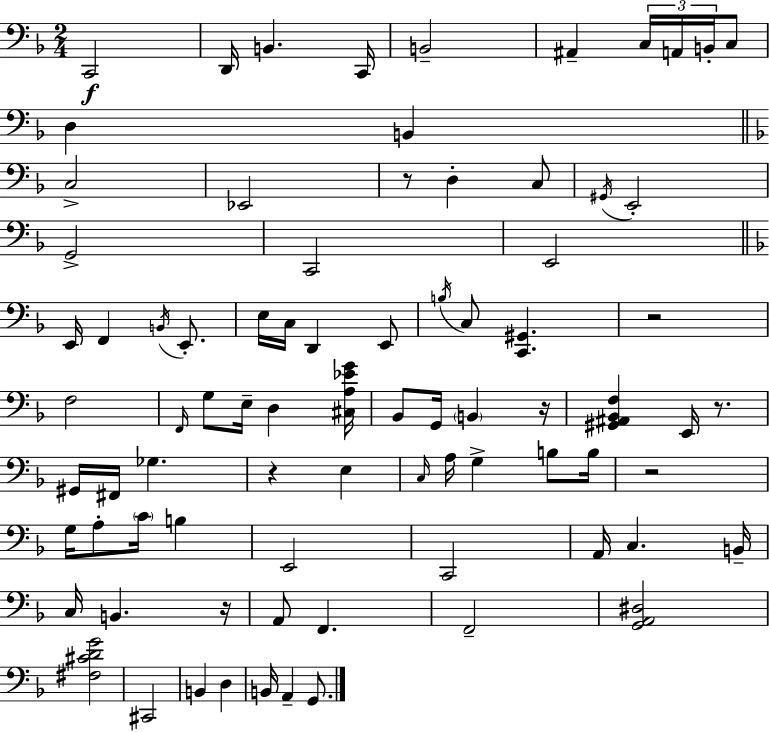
C2/h D2/s B2/q. C2/s B2/h A#2/q 3(C3/s A2/s B2/s) C3/e D3/q B2/q C3/h Eb2/h R/e D3/q C3/e {G#2/s} E2/h G2/h C2/h E2/h E2/s F2/q {B2/s} E2/e. E3/s C3/s D2/q E2/e {B3/s} C3/e [C2,G#2]/q. R/h F3/h {F2/s} G3/e E3/s D3/q [C#3,A3,Eb4,G4]/s Bb2/e G2/s B2/q R/s [G#2,A#2,Bb2,F3]/q E2/s R/e. G#2/s F#2/s Gb3/q. R/q E3/q {C3/s} A3/s G3/q B3/e B3/s R/h G3/s A3/e C4/s B3/q E2/h C2/h A2/s C3/q. B2/s C3/s B2/q. R/s A2/e F2/q. F2/h [G2,A2,D#3]/h [F#3,C#4,D4,G4]/h C#2/h B2/q D3/q B2/s A2/q G2/e.